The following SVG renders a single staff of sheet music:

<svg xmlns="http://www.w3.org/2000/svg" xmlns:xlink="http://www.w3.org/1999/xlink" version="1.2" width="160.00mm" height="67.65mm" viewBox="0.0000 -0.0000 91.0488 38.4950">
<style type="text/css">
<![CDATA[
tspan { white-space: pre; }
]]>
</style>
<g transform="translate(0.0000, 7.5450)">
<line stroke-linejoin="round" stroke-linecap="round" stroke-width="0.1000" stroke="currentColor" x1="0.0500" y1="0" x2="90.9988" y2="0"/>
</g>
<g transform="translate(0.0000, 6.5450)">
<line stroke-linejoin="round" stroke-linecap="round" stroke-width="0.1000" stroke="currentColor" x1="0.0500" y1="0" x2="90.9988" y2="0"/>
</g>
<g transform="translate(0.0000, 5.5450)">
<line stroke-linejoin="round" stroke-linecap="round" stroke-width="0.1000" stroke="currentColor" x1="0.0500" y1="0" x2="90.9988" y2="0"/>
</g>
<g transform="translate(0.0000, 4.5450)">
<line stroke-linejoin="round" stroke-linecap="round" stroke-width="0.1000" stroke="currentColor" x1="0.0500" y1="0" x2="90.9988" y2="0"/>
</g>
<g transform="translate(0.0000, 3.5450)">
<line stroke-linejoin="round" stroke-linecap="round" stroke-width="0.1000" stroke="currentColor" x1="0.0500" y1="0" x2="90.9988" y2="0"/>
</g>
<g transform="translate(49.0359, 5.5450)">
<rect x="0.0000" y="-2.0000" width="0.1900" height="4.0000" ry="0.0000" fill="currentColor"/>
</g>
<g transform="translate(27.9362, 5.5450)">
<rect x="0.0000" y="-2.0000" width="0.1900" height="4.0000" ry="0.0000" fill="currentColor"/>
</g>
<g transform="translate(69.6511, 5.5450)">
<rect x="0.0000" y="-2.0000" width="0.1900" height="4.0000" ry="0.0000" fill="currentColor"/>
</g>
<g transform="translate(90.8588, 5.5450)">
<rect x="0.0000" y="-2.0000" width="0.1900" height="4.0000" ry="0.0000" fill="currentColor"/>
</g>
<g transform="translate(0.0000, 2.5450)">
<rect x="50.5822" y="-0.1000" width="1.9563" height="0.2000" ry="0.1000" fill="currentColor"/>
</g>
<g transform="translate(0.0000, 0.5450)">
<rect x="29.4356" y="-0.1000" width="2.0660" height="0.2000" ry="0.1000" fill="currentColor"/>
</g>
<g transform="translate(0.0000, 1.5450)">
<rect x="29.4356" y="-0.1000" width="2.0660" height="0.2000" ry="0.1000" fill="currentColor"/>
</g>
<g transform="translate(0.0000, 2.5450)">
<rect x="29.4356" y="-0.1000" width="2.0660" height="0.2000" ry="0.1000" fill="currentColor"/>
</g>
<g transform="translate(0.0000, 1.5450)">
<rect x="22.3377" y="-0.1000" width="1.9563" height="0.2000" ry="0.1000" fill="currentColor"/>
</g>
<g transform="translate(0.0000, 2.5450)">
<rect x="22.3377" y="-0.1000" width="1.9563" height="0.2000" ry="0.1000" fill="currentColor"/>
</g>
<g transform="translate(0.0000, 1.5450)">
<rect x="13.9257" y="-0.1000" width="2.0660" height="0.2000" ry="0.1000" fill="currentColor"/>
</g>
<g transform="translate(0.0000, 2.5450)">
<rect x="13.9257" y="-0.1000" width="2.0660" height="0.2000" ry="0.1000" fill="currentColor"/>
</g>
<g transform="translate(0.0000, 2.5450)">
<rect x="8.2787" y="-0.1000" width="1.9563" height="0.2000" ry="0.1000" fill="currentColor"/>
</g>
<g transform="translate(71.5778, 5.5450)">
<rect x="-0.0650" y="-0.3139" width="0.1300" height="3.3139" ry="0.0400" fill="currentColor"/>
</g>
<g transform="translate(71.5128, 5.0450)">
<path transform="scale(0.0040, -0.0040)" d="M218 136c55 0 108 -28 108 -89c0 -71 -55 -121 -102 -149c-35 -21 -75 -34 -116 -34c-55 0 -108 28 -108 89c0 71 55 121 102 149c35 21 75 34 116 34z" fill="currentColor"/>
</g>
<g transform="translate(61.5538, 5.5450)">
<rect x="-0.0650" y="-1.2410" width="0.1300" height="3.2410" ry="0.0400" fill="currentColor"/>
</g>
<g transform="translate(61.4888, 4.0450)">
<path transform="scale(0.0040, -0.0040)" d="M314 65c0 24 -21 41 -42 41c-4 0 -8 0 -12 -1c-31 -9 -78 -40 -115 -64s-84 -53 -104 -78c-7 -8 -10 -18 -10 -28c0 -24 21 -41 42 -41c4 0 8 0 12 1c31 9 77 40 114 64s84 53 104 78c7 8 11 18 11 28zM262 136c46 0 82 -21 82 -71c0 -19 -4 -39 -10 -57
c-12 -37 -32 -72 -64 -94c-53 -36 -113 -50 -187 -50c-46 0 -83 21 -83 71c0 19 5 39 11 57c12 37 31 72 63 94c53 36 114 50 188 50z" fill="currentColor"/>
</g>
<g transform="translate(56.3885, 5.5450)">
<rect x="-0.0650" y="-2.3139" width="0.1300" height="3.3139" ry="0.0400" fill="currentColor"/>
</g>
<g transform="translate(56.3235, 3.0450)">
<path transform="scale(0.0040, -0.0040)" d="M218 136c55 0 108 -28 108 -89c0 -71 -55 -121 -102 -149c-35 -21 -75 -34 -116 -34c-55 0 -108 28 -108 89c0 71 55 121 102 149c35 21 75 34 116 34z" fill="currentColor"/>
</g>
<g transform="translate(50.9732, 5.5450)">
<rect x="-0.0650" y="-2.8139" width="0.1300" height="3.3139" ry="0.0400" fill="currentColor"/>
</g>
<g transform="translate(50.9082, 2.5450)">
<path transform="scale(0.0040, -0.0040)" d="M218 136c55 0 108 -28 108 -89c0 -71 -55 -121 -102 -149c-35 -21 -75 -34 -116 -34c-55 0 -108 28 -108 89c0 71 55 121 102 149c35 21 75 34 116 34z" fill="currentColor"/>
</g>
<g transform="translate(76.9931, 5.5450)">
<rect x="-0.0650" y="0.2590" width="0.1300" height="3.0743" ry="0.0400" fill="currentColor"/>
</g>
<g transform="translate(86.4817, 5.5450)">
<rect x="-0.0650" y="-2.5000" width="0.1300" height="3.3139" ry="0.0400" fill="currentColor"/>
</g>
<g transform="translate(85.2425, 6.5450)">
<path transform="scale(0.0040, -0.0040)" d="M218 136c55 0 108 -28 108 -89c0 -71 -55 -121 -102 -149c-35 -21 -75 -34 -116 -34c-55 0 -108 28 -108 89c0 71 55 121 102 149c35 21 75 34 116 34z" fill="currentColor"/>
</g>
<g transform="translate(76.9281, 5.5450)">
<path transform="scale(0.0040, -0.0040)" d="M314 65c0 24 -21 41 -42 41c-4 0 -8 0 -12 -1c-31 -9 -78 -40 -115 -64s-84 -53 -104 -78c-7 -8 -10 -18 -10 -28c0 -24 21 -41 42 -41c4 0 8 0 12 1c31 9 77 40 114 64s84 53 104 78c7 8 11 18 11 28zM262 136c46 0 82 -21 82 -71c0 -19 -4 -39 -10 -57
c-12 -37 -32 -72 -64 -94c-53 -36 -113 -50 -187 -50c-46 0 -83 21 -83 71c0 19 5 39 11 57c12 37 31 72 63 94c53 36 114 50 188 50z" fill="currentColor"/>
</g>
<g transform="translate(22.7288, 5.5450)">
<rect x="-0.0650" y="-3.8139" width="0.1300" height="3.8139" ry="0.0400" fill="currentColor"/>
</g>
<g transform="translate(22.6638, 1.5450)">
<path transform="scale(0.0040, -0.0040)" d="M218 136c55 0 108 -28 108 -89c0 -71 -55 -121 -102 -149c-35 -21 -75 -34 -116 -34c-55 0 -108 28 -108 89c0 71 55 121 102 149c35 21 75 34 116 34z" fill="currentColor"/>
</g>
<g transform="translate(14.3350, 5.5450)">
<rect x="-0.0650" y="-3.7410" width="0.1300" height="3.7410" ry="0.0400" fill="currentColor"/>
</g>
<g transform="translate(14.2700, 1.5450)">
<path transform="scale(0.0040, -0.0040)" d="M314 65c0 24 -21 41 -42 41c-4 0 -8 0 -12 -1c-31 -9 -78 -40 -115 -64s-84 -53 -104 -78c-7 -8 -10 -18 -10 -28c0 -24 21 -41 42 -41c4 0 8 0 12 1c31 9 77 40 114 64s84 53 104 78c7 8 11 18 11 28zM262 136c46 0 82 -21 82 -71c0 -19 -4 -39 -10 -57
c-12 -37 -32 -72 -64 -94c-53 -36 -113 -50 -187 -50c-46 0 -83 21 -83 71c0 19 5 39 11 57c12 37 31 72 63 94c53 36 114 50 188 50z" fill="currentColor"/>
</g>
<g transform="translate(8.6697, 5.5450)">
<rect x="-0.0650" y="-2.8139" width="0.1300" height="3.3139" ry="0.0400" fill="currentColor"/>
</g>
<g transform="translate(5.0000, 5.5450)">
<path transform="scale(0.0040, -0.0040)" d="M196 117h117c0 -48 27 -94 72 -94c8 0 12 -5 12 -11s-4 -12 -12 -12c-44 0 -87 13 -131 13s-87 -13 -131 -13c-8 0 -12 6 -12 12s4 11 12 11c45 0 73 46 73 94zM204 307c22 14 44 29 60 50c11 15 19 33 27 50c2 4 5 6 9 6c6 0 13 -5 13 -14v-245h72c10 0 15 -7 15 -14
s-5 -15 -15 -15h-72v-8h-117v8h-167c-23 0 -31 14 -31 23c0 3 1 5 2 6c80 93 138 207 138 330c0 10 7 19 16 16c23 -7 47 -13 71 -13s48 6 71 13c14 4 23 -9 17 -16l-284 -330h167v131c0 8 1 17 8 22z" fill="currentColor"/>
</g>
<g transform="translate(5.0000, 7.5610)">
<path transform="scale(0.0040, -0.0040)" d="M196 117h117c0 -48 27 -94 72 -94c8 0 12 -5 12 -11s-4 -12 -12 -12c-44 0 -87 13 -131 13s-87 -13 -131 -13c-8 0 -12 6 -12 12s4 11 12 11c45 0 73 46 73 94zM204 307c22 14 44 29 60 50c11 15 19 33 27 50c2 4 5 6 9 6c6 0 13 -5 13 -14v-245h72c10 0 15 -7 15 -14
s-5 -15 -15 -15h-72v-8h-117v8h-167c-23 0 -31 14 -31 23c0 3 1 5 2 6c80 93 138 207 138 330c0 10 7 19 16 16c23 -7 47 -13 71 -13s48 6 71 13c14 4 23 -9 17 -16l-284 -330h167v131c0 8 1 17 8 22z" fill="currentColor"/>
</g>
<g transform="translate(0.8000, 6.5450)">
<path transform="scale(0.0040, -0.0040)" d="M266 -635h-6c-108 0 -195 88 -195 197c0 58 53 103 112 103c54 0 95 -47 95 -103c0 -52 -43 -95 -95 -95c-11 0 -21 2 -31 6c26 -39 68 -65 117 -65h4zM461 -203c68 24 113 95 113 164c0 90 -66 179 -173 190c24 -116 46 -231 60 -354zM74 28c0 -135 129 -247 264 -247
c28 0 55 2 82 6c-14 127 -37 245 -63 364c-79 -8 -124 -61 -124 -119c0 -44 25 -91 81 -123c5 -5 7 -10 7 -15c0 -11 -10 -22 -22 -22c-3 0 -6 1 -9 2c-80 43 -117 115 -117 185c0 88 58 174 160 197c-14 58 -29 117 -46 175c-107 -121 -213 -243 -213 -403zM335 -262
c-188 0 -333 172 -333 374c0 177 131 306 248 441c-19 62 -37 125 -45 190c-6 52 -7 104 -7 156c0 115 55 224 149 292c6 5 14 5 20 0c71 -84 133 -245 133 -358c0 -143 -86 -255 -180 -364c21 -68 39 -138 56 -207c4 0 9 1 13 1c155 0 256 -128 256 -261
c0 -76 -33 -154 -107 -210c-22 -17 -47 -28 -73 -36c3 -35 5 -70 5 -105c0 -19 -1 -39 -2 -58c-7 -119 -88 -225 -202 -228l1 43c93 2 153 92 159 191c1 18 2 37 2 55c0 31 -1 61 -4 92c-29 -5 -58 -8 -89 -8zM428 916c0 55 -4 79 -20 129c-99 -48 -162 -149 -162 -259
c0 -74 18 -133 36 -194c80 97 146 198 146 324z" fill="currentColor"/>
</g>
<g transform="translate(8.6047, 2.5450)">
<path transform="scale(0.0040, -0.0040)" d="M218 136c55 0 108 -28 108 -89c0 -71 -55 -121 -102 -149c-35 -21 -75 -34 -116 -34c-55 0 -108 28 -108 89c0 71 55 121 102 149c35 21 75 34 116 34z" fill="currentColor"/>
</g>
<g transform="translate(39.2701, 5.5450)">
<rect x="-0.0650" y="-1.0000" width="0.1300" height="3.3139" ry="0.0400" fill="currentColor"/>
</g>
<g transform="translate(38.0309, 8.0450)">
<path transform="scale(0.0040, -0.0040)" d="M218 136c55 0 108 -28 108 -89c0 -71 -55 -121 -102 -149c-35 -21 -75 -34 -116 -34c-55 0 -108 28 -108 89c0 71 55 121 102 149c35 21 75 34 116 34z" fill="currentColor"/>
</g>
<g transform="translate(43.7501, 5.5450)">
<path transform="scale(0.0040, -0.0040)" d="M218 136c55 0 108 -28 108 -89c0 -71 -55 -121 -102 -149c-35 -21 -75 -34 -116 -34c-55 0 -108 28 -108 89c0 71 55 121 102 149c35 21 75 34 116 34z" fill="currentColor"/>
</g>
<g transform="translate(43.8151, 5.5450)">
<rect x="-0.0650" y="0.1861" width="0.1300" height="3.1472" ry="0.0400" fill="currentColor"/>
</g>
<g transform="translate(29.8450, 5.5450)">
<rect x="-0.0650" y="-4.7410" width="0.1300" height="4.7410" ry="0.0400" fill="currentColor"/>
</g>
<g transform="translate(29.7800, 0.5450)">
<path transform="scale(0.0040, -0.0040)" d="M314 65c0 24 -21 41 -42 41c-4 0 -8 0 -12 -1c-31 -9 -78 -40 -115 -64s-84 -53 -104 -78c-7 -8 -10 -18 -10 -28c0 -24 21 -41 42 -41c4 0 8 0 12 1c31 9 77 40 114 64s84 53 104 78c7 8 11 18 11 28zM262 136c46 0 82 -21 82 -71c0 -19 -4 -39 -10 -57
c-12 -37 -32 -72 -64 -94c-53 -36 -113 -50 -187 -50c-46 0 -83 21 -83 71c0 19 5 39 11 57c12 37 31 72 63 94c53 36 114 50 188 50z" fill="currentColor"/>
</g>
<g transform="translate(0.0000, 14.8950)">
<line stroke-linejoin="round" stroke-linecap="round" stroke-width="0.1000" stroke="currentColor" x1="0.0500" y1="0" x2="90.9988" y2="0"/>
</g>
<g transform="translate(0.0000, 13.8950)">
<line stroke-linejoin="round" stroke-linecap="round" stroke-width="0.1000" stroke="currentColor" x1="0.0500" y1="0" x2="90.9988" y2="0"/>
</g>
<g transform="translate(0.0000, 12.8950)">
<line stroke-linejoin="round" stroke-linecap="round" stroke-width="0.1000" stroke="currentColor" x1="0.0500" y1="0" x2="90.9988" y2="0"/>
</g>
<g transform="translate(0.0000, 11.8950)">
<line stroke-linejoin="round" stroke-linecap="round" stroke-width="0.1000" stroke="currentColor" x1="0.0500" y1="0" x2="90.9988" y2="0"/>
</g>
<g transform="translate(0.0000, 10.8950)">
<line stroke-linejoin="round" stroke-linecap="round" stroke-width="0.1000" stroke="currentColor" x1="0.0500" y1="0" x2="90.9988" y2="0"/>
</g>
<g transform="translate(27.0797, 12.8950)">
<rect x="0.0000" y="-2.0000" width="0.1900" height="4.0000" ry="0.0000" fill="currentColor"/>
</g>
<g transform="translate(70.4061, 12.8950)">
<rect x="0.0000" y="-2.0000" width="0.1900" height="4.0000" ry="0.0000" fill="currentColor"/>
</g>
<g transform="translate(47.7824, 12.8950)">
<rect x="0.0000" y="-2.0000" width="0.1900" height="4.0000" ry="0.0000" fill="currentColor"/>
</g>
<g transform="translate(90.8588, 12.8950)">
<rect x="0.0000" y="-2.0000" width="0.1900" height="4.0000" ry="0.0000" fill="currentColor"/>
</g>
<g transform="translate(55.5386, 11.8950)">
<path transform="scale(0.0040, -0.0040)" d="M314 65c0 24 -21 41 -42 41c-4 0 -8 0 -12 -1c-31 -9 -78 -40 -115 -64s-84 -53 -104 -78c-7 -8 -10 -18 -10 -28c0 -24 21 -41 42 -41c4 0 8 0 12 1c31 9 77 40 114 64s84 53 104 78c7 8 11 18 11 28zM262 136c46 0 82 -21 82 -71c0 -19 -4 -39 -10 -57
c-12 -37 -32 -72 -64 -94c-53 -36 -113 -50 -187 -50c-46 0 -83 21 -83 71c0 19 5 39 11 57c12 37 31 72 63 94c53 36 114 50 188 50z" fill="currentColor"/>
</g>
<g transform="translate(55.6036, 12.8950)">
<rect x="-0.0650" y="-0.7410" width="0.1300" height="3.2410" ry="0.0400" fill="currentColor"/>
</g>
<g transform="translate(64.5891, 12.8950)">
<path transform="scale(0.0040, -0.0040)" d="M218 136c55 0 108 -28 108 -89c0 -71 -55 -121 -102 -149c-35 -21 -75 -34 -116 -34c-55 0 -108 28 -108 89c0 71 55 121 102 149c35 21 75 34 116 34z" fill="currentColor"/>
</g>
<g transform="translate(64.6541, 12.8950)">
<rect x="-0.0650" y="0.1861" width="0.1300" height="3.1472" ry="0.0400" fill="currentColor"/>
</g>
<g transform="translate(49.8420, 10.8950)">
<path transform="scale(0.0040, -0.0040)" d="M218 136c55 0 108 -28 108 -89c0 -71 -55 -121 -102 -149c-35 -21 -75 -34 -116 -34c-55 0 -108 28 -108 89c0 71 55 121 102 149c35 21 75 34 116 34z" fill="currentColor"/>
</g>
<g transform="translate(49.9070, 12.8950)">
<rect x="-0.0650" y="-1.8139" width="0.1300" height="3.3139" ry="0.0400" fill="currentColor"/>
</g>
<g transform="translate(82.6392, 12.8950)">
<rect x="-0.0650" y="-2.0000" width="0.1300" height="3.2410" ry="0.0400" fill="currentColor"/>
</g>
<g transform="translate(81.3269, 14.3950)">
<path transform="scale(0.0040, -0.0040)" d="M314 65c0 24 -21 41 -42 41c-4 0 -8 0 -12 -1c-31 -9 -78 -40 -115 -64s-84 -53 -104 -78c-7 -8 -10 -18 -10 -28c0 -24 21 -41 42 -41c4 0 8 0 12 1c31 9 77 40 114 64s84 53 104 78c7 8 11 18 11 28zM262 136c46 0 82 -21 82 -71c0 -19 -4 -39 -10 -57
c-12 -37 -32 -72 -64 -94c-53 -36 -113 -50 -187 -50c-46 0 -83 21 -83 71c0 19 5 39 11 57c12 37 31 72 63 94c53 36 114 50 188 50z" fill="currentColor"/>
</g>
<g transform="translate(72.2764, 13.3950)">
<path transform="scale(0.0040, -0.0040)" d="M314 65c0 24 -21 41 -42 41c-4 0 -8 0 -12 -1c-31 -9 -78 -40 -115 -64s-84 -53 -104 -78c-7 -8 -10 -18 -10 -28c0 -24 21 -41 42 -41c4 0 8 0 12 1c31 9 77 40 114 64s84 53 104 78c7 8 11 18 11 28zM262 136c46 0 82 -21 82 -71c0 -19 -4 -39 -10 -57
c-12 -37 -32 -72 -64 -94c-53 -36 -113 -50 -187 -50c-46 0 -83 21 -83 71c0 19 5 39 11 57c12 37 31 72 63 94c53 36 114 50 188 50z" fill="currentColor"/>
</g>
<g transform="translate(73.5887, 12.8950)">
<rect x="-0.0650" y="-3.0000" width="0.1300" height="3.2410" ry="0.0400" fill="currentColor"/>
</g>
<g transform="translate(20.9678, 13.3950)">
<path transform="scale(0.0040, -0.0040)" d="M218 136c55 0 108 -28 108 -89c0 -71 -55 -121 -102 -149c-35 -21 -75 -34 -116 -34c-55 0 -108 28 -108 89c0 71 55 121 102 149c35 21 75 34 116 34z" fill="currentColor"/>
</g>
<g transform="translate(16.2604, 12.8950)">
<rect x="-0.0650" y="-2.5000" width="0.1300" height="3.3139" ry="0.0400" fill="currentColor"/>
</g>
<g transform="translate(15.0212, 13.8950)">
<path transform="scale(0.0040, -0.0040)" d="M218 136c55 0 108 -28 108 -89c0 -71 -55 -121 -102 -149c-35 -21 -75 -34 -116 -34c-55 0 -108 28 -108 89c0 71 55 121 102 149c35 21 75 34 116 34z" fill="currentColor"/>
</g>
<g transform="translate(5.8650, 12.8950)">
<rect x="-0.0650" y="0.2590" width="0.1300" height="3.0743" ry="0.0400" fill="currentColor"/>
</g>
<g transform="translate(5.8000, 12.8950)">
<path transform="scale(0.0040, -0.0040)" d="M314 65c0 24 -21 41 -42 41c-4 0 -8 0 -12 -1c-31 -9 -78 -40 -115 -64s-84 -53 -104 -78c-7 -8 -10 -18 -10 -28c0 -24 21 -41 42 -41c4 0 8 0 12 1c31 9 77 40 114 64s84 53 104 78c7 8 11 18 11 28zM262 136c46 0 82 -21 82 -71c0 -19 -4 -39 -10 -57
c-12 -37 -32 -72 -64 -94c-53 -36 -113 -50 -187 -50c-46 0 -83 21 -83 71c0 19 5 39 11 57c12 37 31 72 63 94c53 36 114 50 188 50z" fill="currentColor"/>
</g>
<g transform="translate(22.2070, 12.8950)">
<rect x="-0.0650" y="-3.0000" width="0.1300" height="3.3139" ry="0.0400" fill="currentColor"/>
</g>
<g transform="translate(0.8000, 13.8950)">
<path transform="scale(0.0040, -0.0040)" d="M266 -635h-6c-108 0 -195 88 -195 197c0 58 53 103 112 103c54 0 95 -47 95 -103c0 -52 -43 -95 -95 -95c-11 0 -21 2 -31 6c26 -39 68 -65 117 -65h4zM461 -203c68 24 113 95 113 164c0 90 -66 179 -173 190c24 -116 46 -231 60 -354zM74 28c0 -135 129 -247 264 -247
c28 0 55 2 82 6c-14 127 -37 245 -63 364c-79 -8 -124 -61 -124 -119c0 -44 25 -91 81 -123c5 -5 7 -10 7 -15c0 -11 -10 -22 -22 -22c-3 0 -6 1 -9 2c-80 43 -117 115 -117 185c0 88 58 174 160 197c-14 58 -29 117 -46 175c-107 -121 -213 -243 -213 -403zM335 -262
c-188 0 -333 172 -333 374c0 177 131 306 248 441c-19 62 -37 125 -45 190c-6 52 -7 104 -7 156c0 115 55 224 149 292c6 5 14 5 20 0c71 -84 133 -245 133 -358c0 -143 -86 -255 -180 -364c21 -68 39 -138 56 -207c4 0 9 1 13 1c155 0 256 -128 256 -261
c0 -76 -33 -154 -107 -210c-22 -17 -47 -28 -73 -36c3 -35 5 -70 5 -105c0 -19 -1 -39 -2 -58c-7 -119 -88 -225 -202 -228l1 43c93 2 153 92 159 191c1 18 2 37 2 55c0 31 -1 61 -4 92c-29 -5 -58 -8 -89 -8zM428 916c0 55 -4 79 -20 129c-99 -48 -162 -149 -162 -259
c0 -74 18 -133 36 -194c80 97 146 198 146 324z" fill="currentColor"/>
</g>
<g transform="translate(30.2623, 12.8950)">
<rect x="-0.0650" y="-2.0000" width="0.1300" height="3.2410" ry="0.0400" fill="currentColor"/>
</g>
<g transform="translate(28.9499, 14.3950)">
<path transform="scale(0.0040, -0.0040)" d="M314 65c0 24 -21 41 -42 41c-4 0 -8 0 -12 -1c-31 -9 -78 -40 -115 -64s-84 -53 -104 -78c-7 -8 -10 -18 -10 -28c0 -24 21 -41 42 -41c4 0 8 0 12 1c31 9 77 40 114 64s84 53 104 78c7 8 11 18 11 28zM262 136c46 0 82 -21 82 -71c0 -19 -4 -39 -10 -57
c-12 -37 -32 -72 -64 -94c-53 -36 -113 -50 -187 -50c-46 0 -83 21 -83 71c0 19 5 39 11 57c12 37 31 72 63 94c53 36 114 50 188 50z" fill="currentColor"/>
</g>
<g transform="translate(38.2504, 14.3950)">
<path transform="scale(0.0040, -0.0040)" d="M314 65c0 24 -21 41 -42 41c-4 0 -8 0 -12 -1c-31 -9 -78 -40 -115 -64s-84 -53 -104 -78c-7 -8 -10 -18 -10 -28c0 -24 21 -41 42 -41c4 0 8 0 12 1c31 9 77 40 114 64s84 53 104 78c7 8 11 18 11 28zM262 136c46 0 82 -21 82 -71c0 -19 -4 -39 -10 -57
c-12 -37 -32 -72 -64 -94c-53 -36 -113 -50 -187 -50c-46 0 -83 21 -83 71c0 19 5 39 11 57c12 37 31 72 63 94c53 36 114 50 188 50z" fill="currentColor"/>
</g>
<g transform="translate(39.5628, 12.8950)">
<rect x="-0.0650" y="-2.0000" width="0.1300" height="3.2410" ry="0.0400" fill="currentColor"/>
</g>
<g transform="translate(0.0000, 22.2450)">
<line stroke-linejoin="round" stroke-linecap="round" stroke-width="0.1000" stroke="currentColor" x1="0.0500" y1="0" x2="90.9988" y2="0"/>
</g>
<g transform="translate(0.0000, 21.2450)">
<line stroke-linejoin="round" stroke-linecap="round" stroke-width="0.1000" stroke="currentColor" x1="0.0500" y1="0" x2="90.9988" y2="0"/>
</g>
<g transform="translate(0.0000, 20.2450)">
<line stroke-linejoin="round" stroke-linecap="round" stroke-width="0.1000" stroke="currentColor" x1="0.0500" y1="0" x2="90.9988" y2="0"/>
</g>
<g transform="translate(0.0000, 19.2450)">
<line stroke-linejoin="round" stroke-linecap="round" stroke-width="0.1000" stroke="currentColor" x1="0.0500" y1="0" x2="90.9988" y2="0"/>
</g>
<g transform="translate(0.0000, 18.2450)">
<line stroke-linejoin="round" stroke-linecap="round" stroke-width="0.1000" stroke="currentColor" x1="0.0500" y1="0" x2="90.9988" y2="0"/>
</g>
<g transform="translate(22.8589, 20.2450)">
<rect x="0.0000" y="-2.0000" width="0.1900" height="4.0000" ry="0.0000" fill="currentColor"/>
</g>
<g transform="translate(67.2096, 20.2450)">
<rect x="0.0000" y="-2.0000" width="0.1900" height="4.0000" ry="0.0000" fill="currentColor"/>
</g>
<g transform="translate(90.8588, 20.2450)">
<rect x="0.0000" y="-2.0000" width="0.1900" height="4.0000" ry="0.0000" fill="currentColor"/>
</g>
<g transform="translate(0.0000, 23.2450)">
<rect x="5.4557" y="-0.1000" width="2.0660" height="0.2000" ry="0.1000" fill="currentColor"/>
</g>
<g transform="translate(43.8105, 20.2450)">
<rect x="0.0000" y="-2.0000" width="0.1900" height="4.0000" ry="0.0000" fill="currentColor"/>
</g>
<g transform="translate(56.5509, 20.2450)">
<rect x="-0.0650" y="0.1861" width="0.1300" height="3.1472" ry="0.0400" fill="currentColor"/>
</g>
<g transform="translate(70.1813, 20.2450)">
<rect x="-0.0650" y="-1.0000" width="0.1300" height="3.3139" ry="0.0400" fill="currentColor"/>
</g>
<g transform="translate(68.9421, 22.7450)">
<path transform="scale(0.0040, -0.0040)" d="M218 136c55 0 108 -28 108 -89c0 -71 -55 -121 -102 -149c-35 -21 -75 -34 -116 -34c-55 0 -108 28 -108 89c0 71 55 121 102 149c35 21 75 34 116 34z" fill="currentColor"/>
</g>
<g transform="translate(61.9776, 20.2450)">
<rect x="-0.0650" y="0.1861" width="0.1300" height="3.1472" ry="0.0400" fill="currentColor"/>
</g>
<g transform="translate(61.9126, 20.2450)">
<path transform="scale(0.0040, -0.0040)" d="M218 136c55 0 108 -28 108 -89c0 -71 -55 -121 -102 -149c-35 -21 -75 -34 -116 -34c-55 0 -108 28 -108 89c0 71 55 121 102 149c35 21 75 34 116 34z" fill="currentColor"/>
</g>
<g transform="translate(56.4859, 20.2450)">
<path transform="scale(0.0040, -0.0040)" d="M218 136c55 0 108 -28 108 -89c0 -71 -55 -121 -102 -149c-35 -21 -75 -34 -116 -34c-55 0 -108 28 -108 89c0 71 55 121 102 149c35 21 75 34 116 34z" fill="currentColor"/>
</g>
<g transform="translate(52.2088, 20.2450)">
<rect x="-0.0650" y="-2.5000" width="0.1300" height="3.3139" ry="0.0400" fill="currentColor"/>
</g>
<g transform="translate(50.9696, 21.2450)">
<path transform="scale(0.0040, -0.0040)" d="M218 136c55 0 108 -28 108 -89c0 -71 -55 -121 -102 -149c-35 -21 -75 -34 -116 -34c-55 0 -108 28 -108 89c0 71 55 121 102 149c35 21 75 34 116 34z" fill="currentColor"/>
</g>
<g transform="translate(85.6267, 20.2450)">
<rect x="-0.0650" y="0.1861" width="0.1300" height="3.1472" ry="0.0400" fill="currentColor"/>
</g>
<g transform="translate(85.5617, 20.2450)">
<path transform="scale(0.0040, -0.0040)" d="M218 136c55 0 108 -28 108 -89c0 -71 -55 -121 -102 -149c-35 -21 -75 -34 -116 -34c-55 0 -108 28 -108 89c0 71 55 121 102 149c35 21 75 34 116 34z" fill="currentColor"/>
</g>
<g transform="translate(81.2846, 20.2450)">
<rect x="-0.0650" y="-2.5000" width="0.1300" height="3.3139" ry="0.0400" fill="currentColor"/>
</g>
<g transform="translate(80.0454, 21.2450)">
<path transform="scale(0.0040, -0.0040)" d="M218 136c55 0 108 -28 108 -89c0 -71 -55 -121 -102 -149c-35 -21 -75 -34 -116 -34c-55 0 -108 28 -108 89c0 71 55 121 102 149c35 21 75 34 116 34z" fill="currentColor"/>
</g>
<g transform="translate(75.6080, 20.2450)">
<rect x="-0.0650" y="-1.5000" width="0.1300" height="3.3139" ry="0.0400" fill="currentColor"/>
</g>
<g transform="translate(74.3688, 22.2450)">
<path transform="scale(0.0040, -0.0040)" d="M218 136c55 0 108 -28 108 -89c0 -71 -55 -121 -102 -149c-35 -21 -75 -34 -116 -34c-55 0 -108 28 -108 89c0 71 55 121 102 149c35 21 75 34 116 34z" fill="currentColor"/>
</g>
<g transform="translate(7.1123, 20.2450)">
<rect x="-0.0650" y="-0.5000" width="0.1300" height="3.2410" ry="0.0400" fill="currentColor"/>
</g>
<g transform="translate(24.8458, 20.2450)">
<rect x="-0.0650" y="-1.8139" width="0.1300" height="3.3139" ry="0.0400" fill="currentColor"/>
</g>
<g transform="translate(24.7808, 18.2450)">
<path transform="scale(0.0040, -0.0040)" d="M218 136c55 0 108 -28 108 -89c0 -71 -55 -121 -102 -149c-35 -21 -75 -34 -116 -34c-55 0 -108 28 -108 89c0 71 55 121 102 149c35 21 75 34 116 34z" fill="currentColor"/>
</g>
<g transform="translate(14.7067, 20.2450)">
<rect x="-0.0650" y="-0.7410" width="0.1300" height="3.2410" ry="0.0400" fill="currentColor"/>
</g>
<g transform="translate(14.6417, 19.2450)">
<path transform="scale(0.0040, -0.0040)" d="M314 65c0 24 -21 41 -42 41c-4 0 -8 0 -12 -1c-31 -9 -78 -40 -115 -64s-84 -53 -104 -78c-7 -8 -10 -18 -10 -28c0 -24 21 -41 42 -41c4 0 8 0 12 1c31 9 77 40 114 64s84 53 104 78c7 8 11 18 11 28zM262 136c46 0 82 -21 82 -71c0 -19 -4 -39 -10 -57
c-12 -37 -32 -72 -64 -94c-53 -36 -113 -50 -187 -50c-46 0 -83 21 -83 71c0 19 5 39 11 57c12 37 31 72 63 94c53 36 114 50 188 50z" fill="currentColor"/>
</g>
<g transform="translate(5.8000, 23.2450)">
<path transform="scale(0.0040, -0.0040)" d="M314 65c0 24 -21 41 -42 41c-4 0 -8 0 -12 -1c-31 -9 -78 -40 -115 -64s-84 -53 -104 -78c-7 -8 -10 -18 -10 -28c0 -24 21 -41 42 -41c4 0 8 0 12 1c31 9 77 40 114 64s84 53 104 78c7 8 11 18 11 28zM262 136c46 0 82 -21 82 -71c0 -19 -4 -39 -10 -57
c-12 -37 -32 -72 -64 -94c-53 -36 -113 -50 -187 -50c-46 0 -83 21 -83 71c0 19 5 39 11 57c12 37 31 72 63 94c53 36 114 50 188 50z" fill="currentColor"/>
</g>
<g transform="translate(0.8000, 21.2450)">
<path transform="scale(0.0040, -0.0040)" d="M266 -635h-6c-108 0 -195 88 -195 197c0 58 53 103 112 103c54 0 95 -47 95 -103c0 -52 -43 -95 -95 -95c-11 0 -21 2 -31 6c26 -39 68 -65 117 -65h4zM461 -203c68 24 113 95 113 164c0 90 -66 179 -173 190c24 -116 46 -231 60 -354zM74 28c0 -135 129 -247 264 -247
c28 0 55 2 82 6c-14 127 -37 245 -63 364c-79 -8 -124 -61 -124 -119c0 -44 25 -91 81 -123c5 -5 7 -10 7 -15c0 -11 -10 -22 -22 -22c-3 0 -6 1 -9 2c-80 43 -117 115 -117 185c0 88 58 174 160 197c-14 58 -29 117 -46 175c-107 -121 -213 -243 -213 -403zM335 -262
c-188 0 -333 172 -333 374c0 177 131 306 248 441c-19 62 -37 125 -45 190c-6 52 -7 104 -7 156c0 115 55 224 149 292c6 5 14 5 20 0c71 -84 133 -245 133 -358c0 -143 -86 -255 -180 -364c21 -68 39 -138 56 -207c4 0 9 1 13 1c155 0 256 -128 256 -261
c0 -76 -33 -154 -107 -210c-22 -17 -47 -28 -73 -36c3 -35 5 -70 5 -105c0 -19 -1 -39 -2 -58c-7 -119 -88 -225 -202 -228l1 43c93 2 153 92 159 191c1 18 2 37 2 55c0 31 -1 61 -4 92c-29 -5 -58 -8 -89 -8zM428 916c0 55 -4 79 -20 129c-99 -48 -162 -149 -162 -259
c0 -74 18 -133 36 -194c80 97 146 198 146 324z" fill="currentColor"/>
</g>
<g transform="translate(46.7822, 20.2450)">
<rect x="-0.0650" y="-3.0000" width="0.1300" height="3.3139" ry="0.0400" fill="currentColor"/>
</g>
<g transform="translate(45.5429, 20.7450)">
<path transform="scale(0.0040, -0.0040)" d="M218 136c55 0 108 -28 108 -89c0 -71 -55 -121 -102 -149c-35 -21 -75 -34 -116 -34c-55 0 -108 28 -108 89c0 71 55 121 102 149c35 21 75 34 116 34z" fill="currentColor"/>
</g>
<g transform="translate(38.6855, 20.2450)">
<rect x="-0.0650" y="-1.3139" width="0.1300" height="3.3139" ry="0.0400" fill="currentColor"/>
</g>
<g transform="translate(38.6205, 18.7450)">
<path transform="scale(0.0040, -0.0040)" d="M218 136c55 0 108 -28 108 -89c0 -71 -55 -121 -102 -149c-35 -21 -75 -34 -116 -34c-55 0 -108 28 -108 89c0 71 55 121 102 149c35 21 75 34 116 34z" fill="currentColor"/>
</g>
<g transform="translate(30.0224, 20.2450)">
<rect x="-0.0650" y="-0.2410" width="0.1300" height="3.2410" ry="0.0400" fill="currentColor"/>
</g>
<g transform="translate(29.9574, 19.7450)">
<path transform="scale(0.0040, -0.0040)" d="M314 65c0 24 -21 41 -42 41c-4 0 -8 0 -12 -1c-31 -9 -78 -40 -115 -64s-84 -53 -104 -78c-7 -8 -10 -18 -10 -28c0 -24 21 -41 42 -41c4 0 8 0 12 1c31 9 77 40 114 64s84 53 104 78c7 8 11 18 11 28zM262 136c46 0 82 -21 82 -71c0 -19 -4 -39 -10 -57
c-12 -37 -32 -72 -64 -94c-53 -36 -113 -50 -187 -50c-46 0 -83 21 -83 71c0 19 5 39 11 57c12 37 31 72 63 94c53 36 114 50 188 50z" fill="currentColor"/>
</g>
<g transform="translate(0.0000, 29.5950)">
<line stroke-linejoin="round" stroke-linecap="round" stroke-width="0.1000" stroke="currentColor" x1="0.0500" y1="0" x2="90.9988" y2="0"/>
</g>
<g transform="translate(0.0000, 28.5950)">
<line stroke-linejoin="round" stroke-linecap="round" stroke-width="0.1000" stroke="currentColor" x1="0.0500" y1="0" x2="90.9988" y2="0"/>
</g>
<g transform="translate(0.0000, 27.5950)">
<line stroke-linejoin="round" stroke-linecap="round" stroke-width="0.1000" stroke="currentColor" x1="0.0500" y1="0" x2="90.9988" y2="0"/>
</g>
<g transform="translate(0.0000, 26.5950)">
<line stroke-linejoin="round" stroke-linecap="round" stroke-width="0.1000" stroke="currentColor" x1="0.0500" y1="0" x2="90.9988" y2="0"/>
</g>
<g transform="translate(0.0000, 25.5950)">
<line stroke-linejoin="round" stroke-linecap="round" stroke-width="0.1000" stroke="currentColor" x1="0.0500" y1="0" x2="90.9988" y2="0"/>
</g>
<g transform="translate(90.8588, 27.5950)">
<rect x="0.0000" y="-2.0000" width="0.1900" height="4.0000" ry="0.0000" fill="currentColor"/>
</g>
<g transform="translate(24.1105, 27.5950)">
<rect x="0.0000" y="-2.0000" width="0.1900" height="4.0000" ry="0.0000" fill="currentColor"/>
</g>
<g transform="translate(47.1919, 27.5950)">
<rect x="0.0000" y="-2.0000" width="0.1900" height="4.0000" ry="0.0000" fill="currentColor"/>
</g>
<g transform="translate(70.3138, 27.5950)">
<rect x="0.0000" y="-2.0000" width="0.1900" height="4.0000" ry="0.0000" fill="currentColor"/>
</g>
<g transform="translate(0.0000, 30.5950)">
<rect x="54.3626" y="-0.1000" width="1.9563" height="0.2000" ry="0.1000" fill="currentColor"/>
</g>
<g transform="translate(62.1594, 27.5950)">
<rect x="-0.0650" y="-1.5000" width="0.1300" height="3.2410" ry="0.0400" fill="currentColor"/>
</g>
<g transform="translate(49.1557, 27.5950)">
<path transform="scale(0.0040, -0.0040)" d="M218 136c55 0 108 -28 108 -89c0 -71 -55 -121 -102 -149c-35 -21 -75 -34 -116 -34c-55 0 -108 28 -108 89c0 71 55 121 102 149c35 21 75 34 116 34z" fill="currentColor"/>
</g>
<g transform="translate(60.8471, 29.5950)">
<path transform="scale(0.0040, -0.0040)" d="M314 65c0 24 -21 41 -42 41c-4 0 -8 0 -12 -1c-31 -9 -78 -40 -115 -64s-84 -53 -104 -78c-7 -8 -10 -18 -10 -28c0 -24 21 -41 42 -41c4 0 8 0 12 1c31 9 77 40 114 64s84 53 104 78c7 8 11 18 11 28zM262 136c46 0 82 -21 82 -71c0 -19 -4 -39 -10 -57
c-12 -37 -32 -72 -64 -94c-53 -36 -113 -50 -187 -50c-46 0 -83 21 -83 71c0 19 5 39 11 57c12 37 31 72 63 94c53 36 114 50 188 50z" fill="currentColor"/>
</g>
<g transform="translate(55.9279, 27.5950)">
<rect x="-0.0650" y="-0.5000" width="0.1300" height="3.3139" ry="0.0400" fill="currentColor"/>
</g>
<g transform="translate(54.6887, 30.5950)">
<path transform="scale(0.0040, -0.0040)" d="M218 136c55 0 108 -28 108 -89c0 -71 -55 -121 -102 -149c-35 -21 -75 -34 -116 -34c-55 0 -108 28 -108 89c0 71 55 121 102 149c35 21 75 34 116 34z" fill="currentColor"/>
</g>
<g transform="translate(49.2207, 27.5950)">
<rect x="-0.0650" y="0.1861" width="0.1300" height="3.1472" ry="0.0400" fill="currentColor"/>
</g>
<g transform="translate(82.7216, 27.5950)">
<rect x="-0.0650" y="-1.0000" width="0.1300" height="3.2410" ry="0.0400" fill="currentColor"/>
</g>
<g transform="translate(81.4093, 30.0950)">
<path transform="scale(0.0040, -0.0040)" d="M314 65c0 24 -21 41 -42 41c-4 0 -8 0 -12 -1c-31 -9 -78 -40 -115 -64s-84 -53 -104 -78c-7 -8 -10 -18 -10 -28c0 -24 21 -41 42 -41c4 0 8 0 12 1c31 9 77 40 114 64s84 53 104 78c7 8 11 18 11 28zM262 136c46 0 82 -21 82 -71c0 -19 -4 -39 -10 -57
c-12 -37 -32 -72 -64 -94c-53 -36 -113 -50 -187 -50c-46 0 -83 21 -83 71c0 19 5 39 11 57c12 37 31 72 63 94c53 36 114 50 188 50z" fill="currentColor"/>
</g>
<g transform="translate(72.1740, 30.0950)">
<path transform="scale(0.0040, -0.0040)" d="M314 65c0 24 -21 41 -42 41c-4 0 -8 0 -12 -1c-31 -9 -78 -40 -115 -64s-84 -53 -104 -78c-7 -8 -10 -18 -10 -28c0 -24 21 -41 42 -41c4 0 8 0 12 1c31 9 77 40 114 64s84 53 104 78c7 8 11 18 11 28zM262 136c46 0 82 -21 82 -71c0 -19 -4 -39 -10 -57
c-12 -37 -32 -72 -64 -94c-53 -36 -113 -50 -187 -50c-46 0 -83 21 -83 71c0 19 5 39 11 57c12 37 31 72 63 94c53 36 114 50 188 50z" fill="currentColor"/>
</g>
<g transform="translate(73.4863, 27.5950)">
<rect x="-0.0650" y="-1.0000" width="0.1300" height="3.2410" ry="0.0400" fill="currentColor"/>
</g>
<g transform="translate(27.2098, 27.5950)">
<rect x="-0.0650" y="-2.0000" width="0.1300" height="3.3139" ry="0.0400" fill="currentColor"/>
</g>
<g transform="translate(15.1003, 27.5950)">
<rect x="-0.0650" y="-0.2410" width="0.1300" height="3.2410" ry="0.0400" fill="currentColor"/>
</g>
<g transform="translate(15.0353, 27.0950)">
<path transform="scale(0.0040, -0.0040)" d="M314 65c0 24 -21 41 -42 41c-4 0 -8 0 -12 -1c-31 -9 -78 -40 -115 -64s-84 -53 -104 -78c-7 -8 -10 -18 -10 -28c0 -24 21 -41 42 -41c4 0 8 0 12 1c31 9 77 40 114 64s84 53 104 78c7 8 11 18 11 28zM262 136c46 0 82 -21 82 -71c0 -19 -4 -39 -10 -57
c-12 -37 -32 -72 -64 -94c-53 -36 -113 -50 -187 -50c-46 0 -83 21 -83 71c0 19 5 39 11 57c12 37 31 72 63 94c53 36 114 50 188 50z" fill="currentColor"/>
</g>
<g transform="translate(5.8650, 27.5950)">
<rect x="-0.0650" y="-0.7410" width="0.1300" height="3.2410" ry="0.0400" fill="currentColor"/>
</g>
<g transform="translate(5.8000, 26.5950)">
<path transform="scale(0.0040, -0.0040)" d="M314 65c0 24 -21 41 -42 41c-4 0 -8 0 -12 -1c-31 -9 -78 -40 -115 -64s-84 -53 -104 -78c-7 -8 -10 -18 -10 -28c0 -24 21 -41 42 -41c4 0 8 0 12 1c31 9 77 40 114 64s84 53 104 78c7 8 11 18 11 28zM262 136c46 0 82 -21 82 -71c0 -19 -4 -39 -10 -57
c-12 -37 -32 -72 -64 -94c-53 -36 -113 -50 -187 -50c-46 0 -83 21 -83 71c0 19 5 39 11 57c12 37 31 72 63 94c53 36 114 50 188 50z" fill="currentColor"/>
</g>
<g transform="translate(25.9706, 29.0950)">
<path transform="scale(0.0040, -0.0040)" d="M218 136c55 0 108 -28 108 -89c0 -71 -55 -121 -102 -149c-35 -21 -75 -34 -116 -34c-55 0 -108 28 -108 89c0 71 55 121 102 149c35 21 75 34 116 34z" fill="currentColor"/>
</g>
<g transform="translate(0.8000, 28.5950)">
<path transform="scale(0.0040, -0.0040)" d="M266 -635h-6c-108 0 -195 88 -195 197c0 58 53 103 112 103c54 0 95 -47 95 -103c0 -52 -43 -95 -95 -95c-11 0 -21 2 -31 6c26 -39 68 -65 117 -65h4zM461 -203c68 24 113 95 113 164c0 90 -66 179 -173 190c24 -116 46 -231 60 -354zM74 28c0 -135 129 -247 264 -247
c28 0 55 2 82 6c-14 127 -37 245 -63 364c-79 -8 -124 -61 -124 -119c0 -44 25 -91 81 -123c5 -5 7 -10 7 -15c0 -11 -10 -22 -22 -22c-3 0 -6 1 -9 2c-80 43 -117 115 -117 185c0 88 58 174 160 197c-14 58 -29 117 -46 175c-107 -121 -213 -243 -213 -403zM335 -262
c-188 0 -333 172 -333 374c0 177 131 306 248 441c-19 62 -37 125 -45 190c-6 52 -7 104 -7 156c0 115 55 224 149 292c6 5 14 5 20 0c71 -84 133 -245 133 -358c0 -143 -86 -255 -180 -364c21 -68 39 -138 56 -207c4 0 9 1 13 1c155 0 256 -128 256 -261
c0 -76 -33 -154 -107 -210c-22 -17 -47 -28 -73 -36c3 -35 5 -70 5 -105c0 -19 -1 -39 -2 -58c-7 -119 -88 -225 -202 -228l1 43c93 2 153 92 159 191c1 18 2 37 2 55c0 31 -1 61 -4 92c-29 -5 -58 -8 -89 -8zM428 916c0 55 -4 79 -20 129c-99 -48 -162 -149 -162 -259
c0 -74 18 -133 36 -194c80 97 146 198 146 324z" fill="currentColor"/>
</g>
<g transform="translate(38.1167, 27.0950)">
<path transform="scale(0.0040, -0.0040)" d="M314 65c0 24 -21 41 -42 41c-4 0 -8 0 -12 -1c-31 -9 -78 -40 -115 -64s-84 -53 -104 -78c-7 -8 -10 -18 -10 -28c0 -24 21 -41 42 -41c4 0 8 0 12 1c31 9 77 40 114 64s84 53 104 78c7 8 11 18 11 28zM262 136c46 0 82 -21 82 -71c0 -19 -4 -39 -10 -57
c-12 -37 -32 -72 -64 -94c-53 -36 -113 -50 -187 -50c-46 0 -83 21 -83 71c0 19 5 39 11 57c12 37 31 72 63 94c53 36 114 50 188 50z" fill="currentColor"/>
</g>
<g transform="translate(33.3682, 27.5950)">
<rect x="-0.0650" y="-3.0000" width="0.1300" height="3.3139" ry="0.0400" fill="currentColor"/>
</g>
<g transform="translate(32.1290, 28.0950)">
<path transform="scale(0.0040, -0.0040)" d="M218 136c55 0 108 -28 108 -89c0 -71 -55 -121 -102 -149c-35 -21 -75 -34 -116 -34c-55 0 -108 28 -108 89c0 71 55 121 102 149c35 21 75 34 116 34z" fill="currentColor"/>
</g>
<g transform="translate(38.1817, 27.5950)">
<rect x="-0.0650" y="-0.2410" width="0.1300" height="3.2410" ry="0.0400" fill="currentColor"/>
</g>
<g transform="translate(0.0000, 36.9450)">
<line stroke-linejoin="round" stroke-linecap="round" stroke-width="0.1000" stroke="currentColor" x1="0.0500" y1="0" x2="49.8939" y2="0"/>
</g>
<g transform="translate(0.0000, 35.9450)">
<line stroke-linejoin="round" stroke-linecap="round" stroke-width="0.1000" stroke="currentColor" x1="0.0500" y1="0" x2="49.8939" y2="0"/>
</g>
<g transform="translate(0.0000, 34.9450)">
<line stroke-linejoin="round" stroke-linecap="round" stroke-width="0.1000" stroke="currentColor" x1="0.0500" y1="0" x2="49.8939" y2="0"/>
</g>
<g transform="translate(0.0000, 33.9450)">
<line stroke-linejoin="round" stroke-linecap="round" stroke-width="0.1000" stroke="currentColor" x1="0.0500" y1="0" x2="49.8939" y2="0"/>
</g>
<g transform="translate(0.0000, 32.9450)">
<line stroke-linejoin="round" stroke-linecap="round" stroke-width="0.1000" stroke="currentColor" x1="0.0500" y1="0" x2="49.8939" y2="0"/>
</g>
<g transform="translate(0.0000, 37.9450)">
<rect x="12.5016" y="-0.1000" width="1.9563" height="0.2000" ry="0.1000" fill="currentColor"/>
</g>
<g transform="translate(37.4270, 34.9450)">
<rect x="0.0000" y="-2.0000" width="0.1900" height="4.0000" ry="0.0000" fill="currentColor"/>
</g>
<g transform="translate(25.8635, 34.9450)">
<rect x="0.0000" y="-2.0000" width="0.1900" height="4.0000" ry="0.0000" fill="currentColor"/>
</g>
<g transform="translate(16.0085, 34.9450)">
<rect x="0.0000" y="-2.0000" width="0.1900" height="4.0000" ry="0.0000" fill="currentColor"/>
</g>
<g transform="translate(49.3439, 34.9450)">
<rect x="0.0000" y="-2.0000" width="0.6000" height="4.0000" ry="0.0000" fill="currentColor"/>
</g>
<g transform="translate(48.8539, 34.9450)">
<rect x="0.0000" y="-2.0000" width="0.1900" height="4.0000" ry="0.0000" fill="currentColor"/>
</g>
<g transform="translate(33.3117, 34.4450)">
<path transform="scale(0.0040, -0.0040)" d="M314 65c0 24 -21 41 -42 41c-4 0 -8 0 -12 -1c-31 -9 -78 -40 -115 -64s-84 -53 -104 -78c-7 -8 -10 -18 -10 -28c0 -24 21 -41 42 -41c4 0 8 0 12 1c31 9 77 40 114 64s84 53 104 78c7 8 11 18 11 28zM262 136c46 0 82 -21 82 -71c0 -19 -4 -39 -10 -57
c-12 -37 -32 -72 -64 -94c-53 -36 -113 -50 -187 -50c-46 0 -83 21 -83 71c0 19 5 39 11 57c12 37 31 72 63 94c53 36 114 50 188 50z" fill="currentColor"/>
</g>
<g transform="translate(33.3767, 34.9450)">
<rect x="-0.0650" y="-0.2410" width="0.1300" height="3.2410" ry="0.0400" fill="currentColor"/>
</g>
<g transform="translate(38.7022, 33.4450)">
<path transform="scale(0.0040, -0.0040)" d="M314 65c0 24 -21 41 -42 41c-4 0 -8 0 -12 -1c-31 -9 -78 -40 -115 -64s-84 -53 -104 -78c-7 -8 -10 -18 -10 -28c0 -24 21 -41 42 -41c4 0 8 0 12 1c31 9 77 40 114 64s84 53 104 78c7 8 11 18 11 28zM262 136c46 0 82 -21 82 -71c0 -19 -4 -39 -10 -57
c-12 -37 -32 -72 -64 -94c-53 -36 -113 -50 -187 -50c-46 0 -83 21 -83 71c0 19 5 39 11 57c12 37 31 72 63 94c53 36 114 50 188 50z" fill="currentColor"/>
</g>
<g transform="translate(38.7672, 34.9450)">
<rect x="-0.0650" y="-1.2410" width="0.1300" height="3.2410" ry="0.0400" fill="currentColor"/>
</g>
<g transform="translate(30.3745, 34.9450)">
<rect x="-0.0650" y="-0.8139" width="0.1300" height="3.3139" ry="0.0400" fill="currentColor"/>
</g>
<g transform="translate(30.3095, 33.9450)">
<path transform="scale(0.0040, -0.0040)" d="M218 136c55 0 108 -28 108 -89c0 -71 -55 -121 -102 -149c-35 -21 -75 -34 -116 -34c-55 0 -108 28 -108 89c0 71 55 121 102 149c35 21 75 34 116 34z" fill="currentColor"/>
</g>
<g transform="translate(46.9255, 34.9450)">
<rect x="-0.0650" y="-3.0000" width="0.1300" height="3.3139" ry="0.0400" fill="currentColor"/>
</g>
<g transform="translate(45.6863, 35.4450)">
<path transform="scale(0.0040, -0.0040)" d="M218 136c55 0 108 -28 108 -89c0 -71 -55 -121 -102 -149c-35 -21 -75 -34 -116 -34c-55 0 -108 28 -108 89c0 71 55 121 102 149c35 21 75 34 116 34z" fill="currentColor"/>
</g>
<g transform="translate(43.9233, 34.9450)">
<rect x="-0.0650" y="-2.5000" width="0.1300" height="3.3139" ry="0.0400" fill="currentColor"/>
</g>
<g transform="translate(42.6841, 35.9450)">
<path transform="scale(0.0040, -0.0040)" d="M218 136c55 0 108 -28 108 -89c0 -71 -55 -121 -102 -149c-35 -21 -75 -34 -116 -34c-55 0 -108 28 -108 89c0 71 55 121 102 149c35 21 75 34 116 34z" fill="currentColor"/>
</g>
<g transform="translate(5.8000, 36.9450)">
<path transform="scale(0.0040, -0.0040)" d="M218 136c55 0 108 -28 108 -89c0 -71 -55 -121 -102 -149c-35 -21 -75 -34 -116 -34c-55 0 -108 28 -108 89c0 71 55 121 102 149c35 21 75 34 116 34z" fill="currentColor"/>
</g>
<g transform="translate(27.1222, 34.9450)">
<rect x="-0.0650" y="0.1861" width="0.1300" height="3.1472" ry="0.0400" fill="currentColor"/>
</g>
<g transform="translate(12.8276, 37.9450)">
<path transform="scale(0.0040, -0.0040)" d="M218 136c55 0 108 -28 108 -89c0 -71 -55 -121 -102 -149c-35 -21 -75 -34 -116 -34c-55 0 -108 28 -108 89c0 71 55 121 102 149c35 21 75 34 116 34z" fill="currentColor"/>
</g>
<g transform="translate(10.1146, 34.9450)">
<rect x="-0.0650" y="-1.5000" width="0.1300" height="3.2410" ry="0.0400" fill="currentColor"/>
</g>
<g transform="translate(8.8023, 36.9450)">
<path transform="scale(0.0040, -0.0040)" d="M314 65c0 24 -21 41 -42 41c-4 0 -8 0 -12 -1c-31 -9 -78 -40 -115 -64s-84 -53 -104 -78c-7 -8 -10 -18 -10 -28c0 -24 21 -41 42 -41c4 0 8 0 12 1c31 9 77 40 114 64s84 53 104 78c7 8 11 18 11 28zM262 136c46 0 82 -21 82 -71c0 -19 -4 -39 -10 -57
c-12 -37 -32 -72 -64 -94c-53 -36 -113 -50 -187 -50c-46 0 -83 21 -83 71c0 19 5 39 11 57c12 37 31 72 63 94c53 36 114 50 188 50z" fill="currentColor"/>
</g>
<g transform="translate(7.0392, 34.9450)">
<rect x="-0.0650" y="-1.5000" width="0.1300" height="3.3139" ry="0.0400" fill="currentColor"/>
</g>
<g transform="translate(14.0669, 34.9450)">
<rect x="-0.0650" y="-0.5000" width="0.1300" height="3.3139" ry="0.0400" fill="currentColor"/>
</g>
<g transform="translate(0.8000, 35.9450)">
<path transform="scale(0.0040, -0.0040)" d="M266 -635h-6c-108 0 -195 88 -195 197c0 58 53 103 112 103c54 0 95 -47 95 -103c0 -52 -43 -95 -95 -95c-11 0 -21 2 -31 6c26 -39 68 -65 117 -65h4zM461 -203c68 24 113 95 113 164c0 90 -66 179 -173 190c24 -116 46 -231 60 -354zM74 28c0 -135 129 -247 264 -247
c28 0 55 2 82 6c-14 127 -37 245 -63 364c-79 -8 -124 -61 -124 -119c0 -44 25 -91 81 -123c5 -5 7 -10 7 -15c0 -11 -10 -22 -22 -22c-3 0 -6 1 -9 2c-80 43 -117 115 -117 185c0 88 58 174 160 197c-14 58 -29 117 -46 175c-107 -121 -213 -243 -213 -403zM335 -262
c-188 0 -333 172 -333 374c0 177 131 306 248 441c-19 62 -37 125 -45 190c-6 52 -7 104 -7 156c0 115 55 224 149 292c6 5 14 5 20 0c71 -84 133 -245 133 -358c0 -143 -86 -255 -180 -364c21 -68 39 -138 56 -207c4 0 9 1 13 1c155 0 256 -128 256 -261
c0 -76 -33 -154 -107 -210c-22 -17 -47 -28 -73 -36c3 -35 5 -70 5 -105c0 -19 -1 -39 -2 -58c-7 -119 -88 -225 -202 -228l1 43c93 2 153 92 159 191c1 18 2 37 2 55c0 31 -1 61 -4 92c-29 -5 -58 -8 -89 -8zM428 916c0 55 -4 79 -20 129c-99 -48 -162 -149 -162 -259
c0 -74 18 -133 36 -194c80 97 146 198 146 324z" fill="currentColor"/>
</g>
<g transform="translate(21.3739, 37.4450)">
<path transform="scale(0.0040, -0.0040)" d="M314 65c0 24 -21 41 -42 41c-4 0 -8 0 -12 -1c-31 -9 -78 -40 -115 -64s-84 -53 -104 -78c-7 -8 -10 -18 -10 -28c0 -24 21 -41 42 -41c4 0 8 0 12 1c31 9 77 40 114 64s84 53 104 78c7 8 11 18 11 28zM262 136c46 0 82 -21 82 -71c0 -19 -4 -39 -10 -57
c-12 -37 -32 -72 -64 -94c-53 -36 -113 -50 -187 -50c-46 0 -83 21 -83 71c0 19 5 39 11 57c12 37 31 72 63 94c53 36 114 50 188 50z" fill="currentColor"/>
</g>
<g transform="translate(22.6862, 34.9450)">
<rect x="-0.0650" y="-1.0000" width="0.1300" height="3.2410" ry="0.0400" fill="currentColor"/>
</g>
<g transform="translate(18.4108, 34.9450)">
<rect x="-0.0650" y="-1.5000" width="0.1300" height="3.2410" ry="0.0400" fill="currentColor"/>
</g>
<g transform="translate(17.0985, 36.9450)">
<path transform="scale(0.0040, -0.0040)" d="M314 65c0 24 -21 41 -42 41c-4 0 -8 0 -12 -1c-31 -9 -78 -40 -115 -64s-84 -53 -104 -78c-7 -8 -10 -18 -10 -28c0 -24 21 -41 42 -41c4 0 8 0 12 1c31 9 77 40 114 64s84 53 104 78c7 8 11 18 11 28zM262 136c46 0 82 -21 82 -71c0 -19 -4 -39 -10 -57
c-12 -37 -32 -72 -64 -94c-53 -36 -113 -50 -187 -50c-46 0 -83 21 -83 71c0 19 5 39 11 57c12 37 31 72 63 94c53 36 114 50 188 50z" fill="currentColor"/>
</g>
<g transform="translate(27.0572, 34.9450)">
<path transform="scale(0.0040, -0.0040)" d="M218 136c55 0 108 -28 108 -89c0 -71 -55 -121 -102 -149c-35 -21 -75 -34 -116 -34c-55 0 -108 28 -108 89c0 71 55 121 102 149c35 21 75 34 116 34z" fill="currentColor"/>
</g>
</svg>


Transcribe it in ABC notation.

X:1
T:
M:4/4
L:1/8
K:C
a2 c'4 c'2 | e'4 D2 B2 | a2 g2 e4 | c2 B4 G2 |
B4 G2 A2 | F4 F4 | f2 d4 B2 | A4 F4 |
C4 d4 | f2 c4 e2 | A2 G2 B2 B2 | D2 E2 G2 B2 |
d4 c4 | F2 A2 c4 | B2 C2 E4 | D4 D4 |
E2 E4 C2 | E4 D4 | B2 d2 c4 | e4 G2 A2 |]